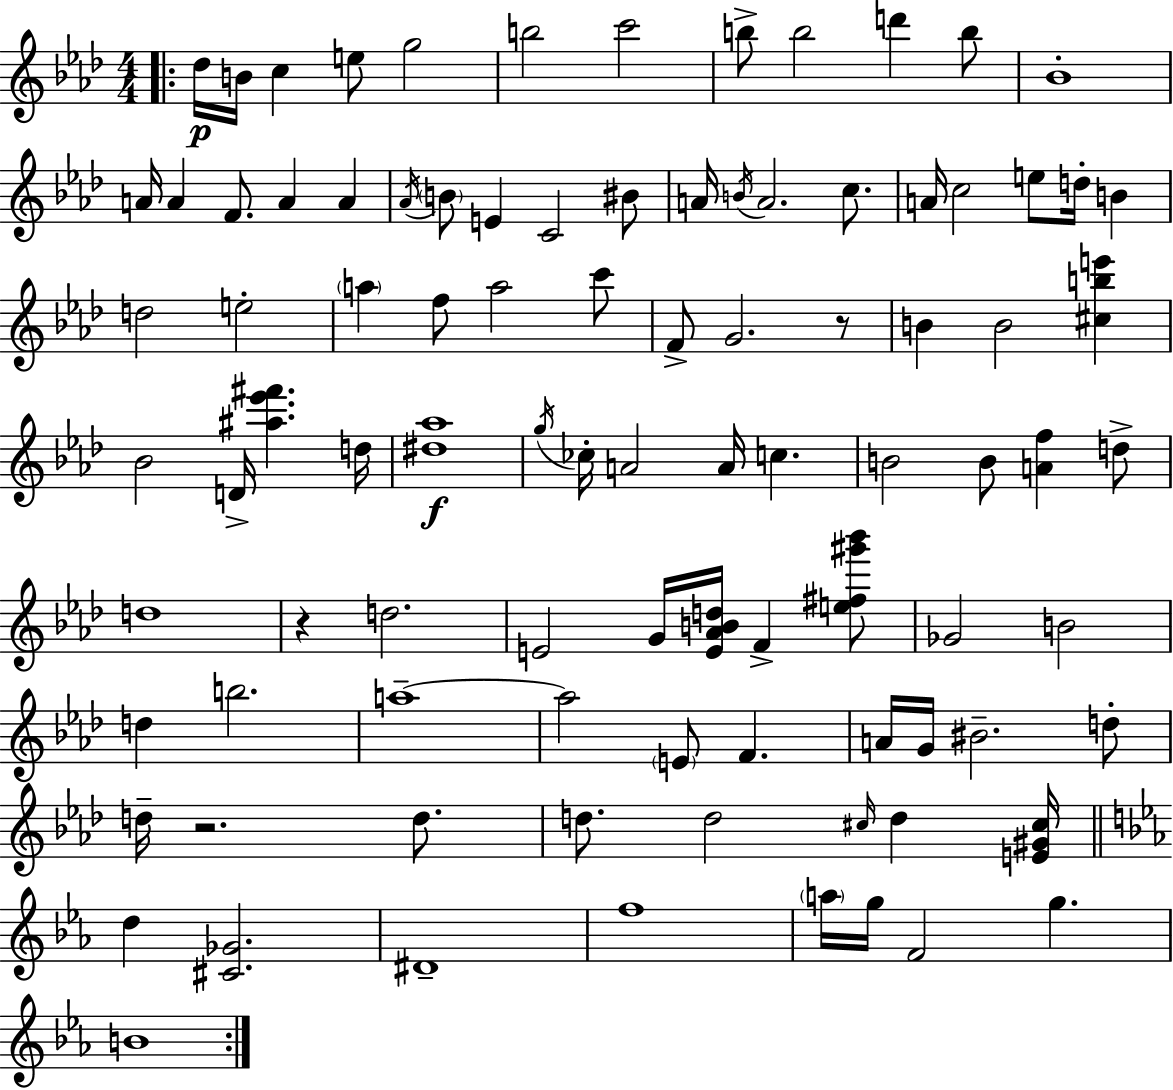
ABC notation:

X:1
T:
M:4/4
L:1/8
K:Fm
|: !p!d/2 =B/2 c2 =e g4 | =b4 c'4 | !accent!=b =b4 =d'2 =b | .B8 |
=A/2 =A2 F3/2 =A2 =A2 | {/A/2} =B =E2 C4 ^B | =A/2 {/=B/2} =A6 c3/2 | =A/2 c4 =e .=d/2 =B2 |
=d4 .=e4 | =a2 f =a4 c' | !accent!F G6 z | =B2 =B4 [^c=b=e']2 |
B4 !accent!=D/2 [^ae'^f']3 =d/2 | !f![^da]8 | {/g/2} ._c/2 =A4 =A/2 =c3 | =B4 =B [=Af]2 !accent!=d |
=d8 | z2 =d6 | =E4 G/2 [=EA=B=d]/2 !accent!F2 [=e^f^g'_b'] | _G4 =B4 |
=d2 =b6 | !tenuto!=a8- | =a4 =E F3 | =A/2 G/2 !tenuto!^B6 .=d |
!tenuto!=d/2 z6 =d3/2 | =d3/2 =d4 {^c/2} =d2 [=E^G^c]/2 ||
K:Eb
d2 [^C_G]6 | !tenuto!^D8 | f8 | =a/2 g/2 F4 g3 |
=B8 :|